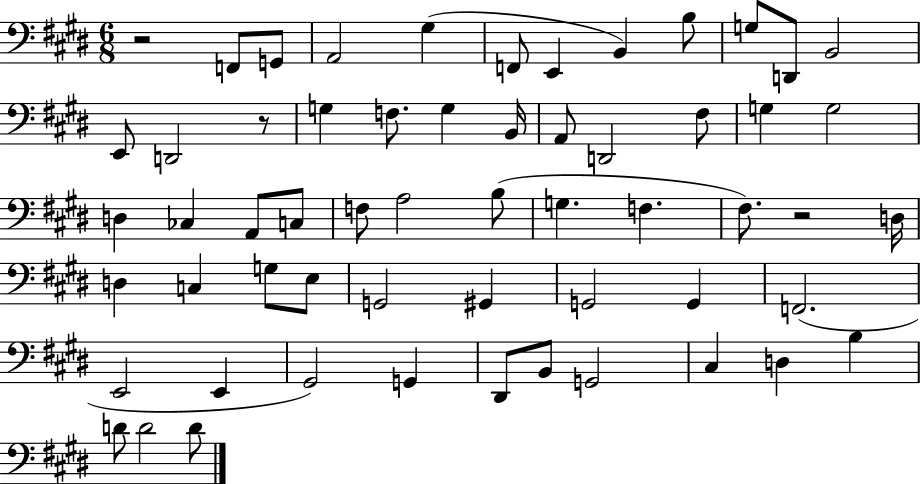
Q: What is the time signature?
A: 6/8